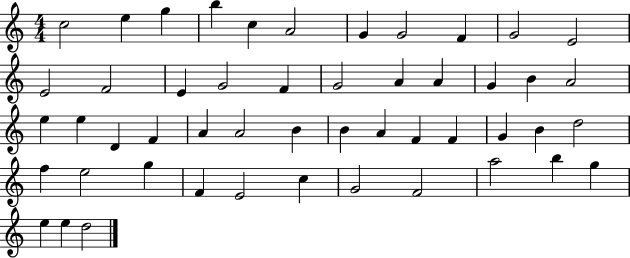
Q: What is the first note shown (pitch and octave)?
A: C5